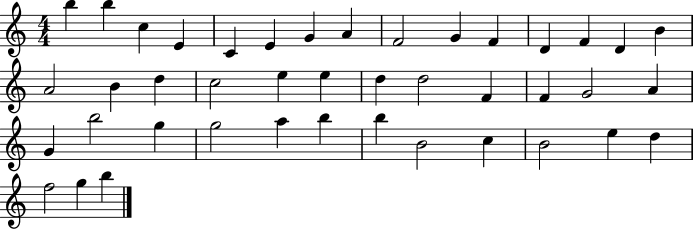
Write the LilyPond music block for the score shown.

{
  \clef treble
  \numericTimeSignature
  \time 4/4
  \key c \major
  b''4 b''4 c''4 e'4 | c'4 e'4 g'4 a'4 | f'2 g'4 f'4 | d'4 f'4 d'4 b'4 | \break a'2 b'4 d''4 | c''2 e''4 e''4 | d''4 d''2 f'4 | f'4 g'2 a'4 | \break g'4 b''2 g''4 | g''2 a''4 b''4 | b''4 b'2 c''4 | b'2 e''4 d''4 | \break f''2 g''4 b''4 | \bar "|."
}